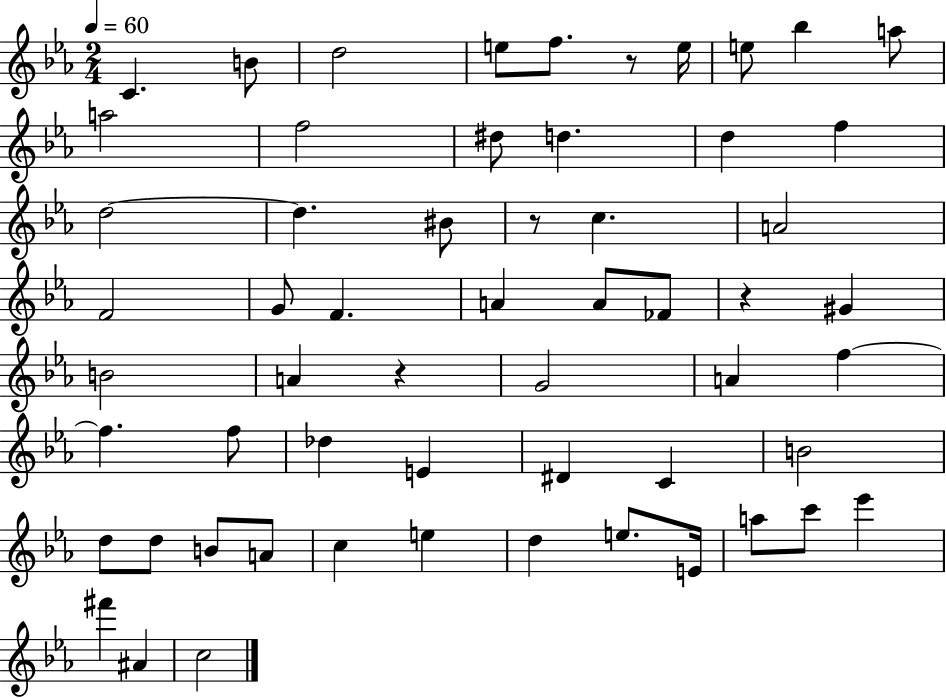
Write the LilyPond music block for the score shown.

{
  \clef treble
  \numericTimeSignature
  \time 2/4
  \key ees \major
  \tempo 4 = 60
  c'4. b'8 | d''2 | e''8 f''8. r8 e''16 | e''8 bes''4 a''8 | \break a''2 | f''2 | dis''8 d''4. | d''4 f''4 | \break d''2~ | d''4. bis'8 | r8 c''4. | a'2 | \break f'2 | g'8 f'4. | a'4 a'8 fes'8 | r4 gis'4 | \break b'2 | a'4 r4 | g'2 | a'4 f''4~ | \break f''4. f''8 | des''4 e'4 | dis'4 c'4 | b'2 | \break d''8 d''8 b'8 a'8 | c''4 e''4 | d''4 e''8. e'16 | a''8 c'''8 ees'''4 | \break fis'''4 ais'4 | c''2 | \bar "|."
}